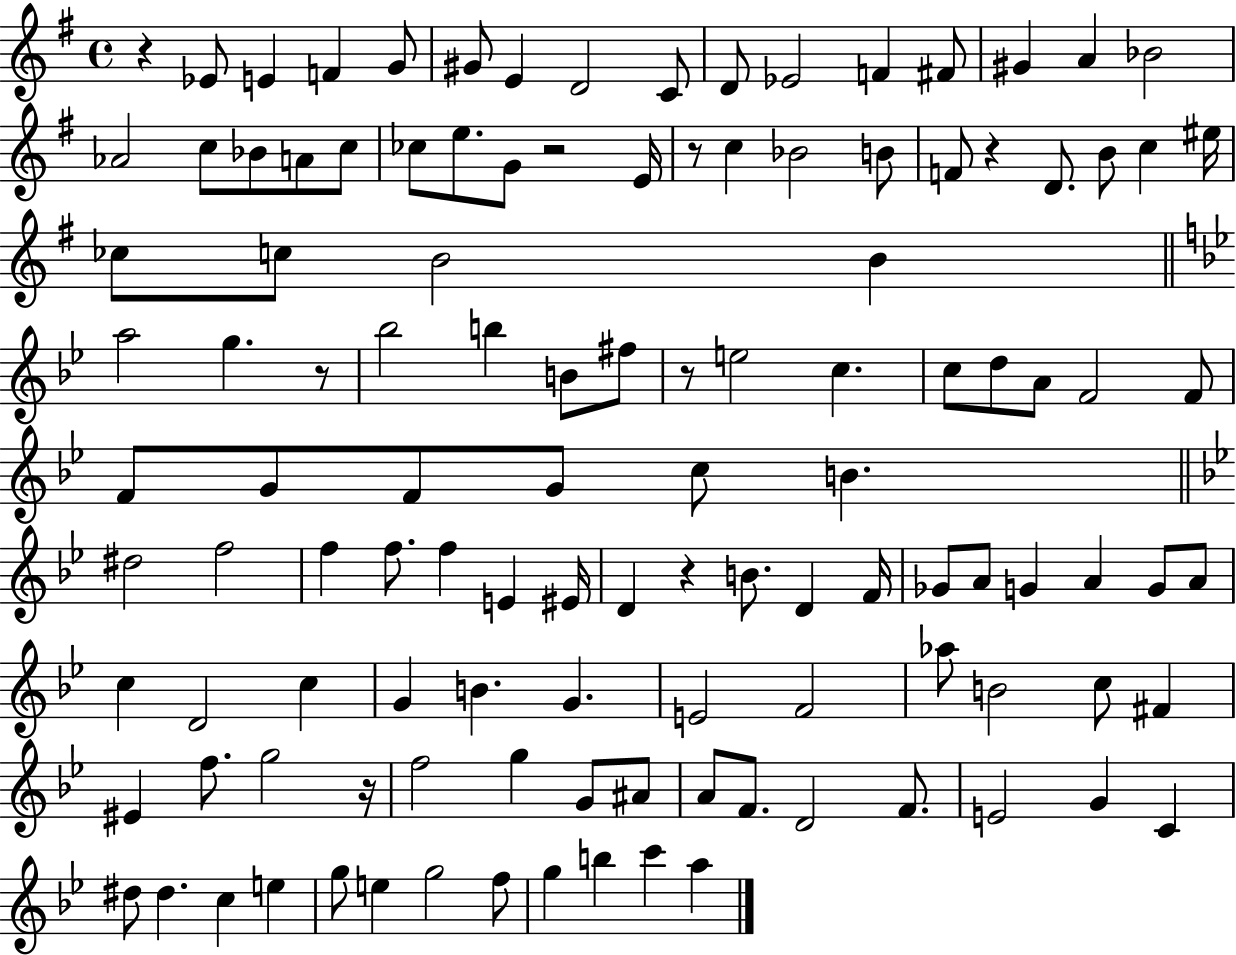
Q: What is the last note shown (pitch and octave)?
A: A5